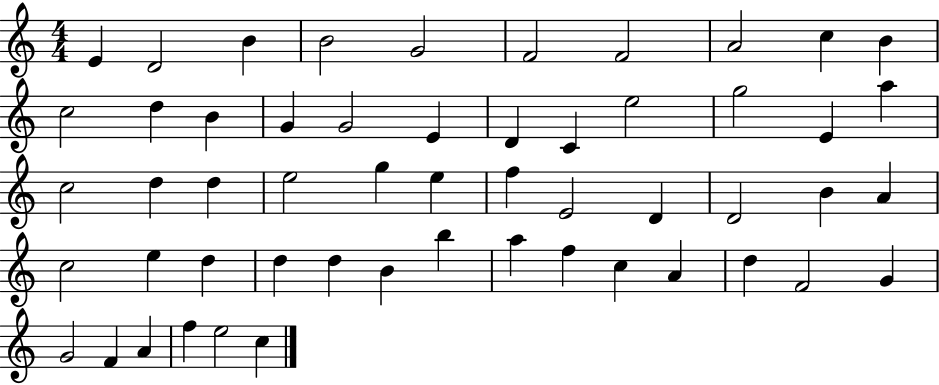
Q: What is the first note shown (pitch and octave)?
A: E4